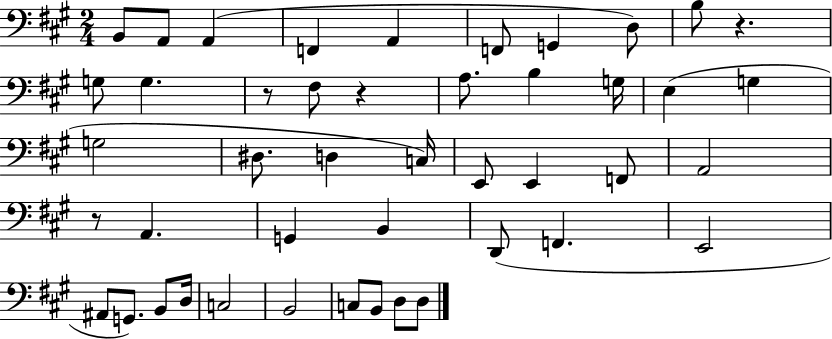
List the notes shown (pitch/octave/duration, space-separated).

B2/e A2/e A2/q F2/q A2/q F2/e G2/q D3/e B3/e R/q. G3/e G3/q. R/e F#3/e R/q A3/e. B3/q G3/s E3/q G3/q G3/h D#3/e. D3/q C3/s E2/e E2/q F2/e A2/h R/e A2/q. G2/q B2/q D2/e F2/q. E2/h A#2/e G2/e. B2/e D3/s C3/h B2/h C3/e B2/e D3/e D3/e